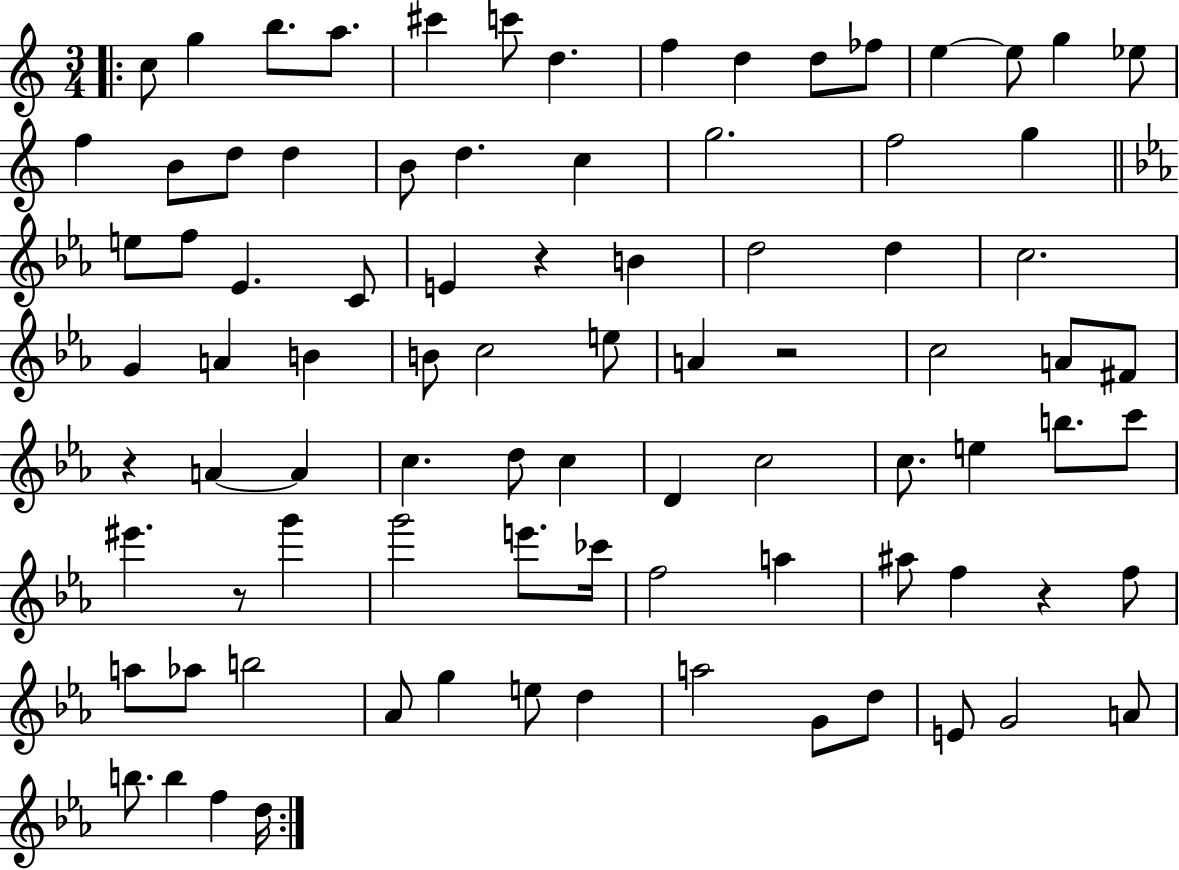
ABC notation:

X:1
T:
M:3/4
L:1/8
K:C
|: c g2 b3/2 a3/2 | ^c'2 =c' d3 | f2 d2 d _f | e2- e g2 _e |
f2 B d d2 | B d3 c2 | g6 | f4 g2 ||
K:Cm
=e f _E3 C | =E2 z2 =B2 | d4 d2 | c6 |
G2 =A2 =B2 | =B c4 =e | =A2 z4 | c4 =A ^F |
z2 =A2- =A2 | c3 d c2 | D2 c4 | c3/2 =e2 =b3/2 c' |
^e'3 z g'2 | g'4 =e'3/2 _c'/2 | f4 =a2 | ^a f2 z2 f |
=a _a =b4 | A g2 =e d2 | =a4 G d | =E G4 =A |
=b3/2 =b2 f2 d/2 :|